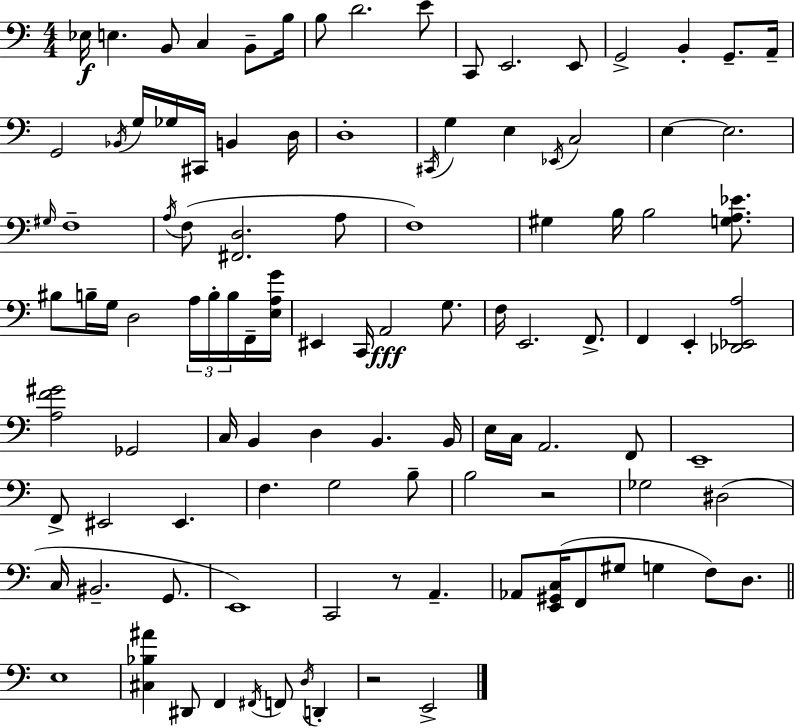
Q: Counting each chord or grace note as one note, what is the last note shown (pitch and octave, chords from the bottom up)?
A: E2